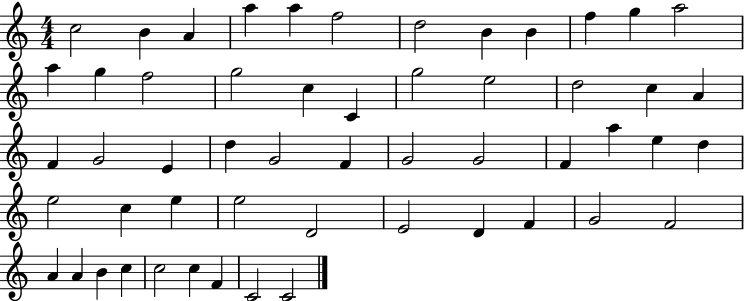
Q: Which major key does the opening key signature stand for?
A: C major